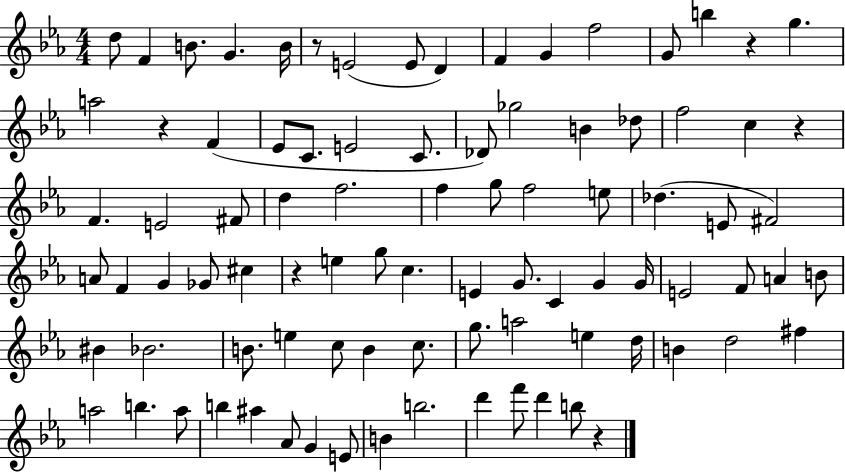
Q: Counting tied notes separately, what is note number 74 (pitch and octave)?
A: A#5